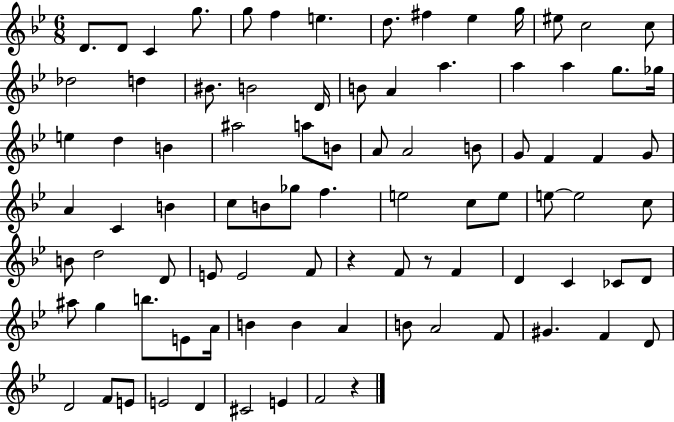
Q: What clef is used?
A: treble